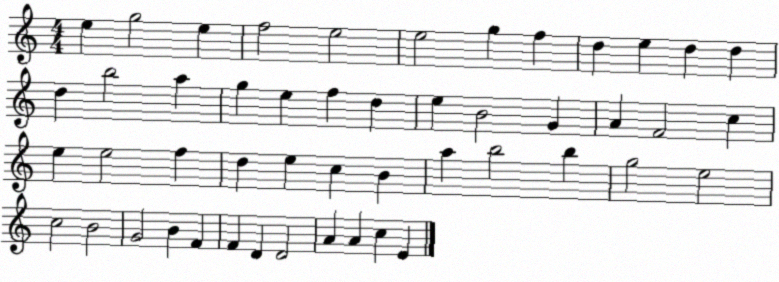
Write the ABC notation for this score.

X:1
T:
M:4/4
L:1/8
K:C
e2 g4 e2 | f4 e4 | e4 g2 f2 | d2 e2 d2 d2 |
d2 b4 a2 | g2 e2 f2 d2 | e2 B4 G2 | A2 F4 c2 |
e2 e4 f2 | d2 e2 c2 B2 | a2 b4 b2 | g4 e4 |
c4 B4 | G4 B2 F2 | F2 D2 D4 | A2 A2 c2 E2 |]